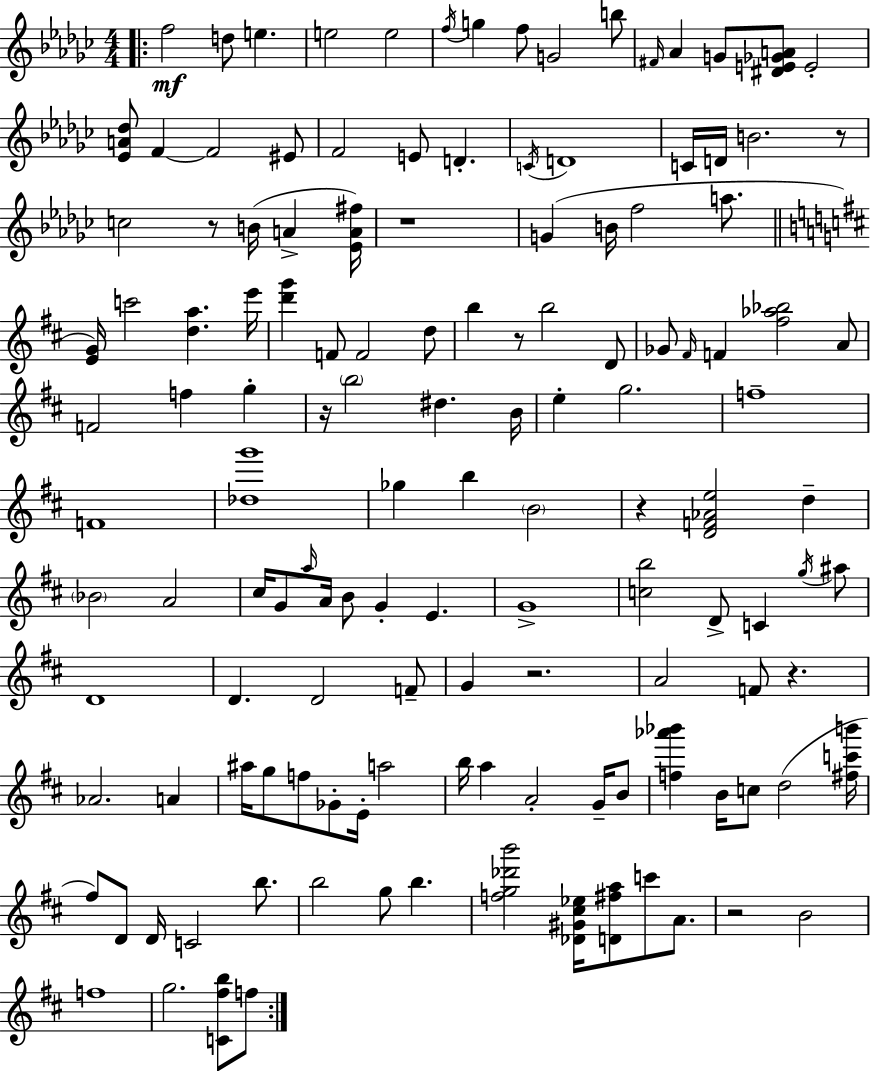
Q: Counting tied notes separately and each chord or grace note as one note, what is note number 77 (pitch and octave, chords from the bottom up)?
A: G4